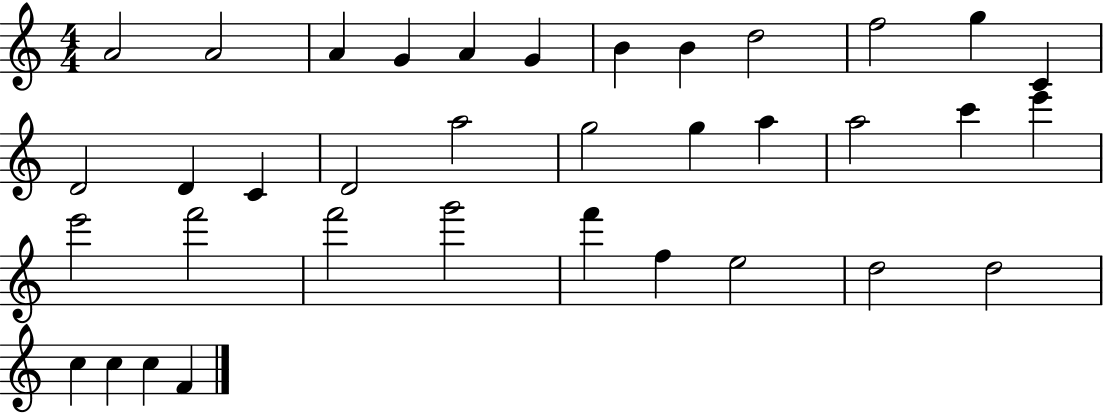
A4/h A4/h A4/q G4/q A4/q G4/q B4/q B4/q D5/h F5/h G5/q C4/q D4/h D4/q C4/q D4/h A5/h G5/h G5/q A5/q A5/h C6/q E6/q E6/h F6/h F6/h G6/h F6/q F5/q E5/h D5/h D5/h C5/q C5/q C5/q F4/q